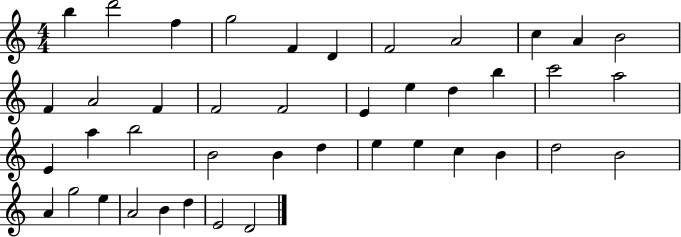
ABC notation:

X:1
T:
M:4/4
L:1/8
K:C
b2 d'4 f2 | g4 F2 D2 | F4 A4 | c2 A2 B4 |
F2 A4 F2 | F4 F4 | E2 e2 d2 b2 | c'4 a4 |
E2 a2 b4 | B4 B2 d2 | e2 e2 c2 B2 | d4 B4 |
A2 g4 e2 | A4 B2 d2 | E4 D4 |]